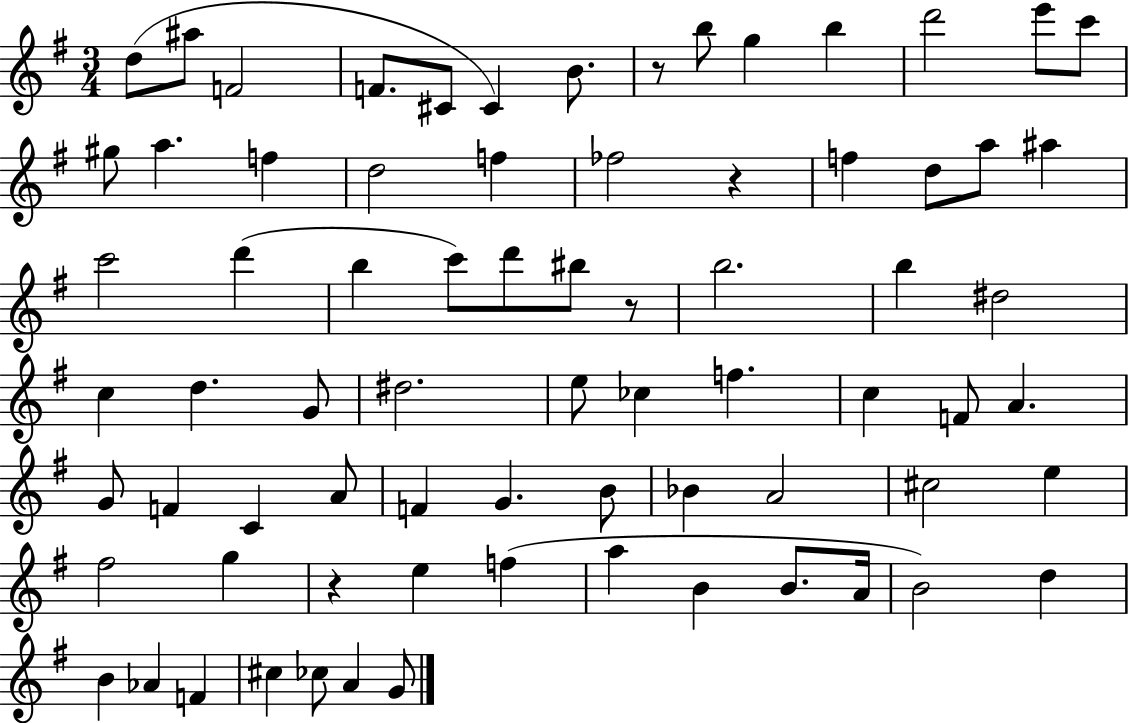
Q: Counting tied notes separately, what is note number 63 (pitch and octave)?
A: D5